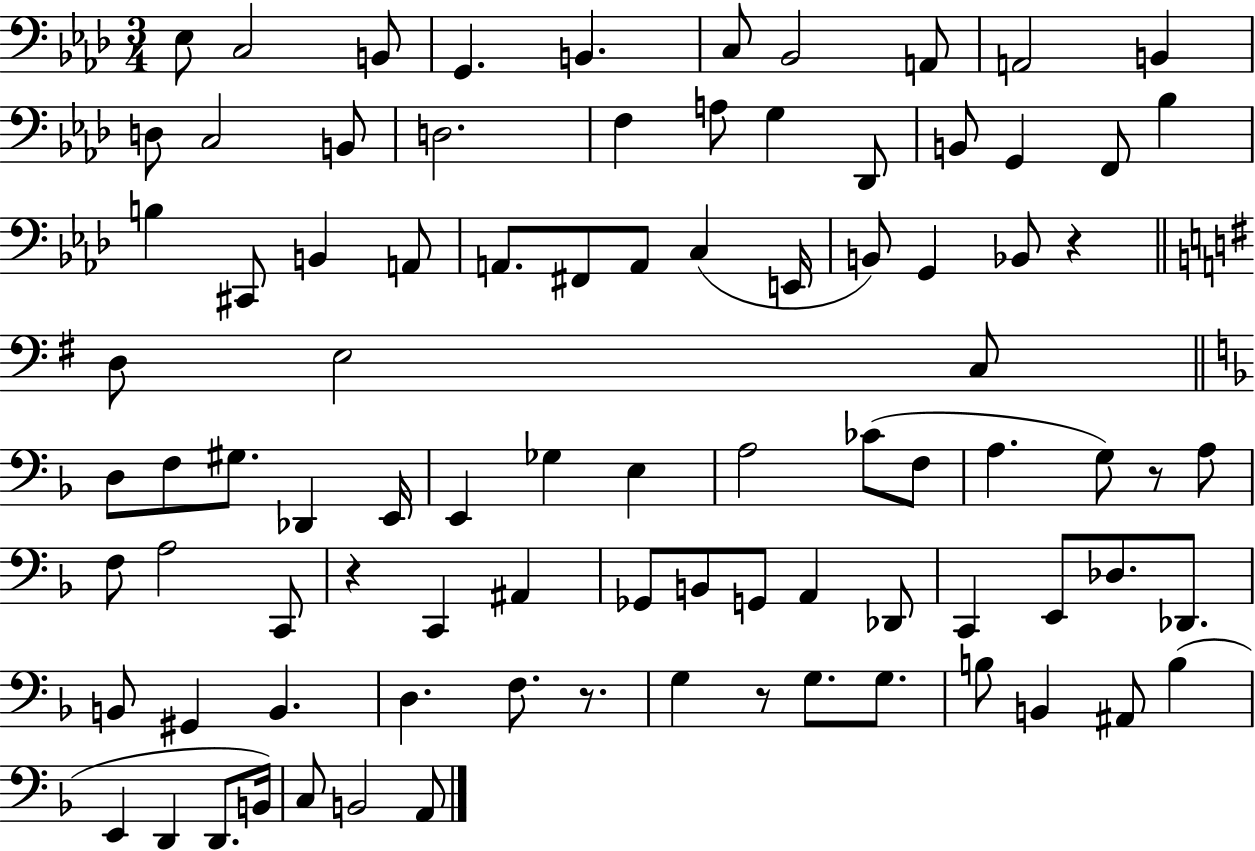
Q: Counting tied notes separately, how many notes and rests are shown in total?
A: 89